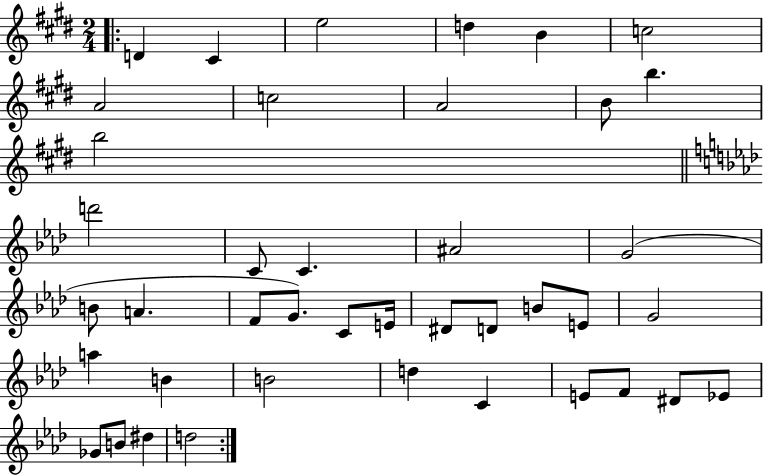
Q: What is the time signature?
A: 2/4